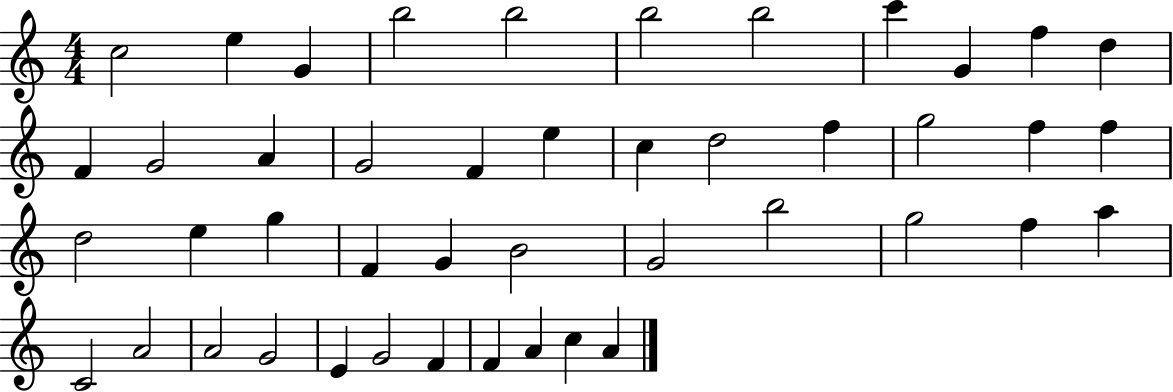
X:1
T:
M:4/4
L:1/8
K:C
c4 e2 G2 | b4 b4 | b4 b4 | c'2 G2 f2 d2 |
F2 G4 A2 | G4 F2 e2 | c2 d4 f2 | g4 f2 f2 |
d4 e2 g2 | F2 G2 B4 | G4 b4 | g4 f2 a2 |
C4 A4 | A4 G4 | E2 G4 F2 | F2 A2 c2 A2 |]